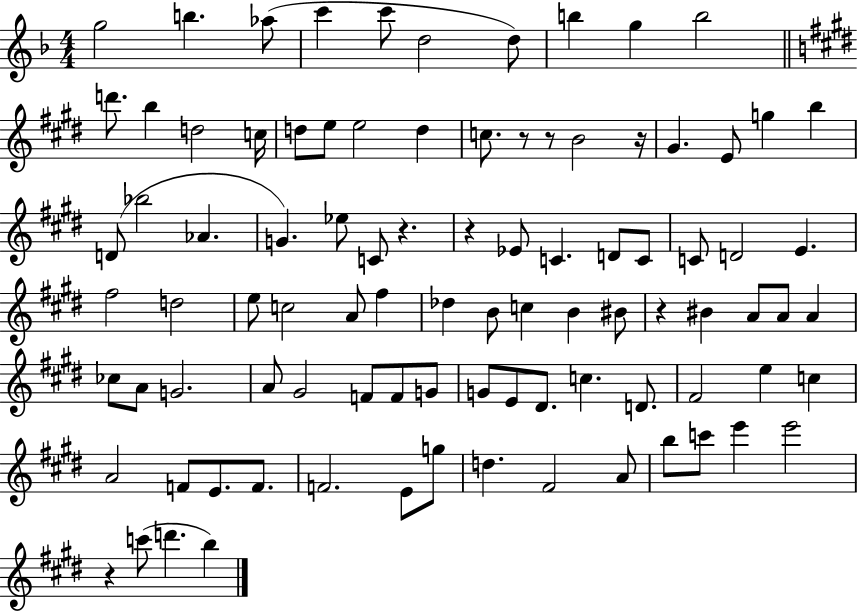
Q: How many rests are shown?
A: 7